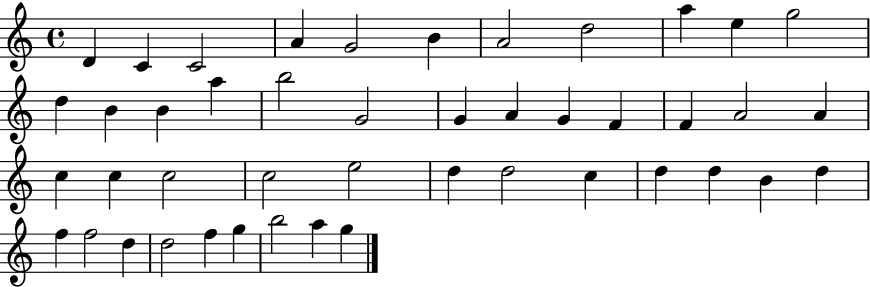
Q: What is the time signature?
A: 4/4